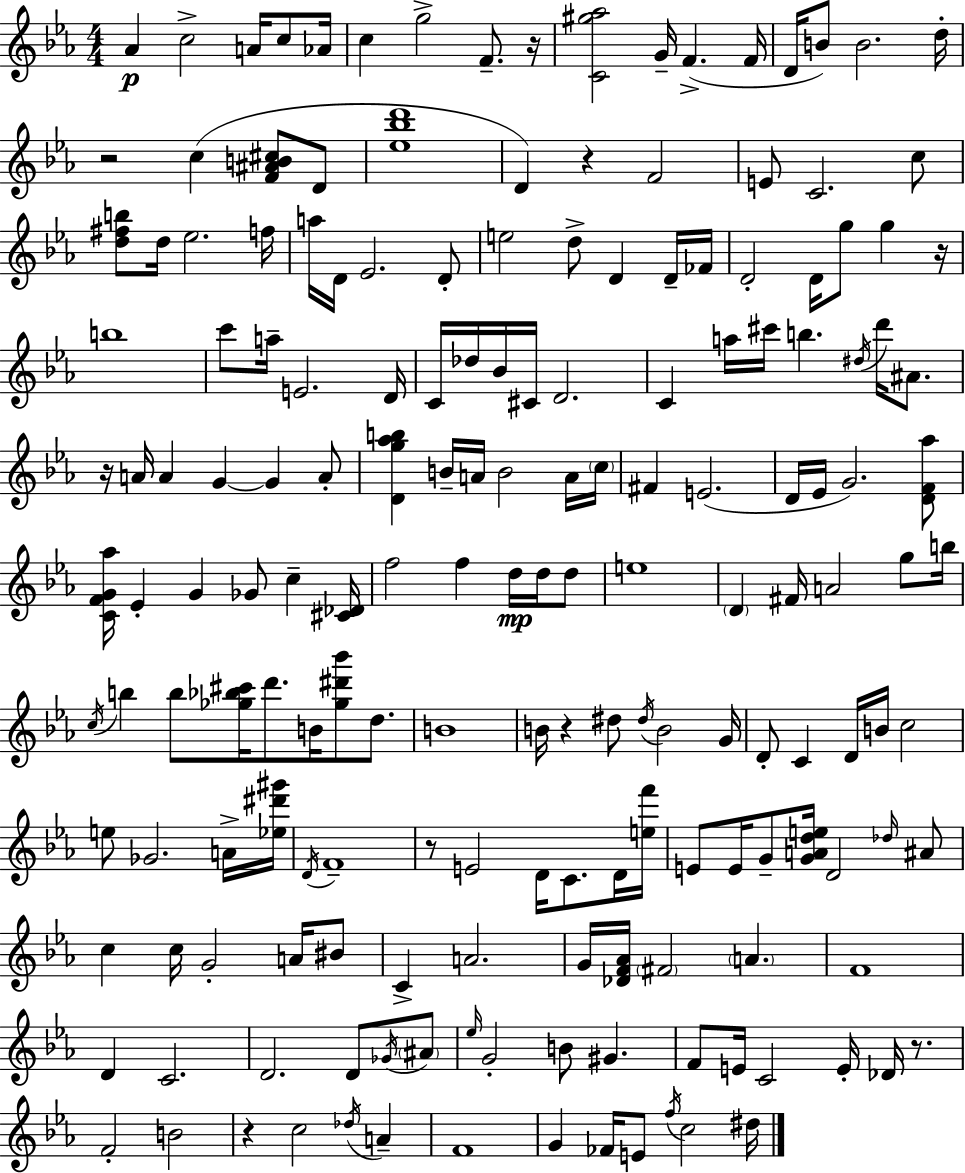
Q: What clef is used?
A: treble